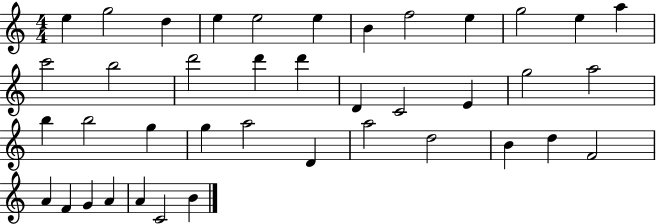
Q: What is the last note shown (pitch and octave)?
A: B4